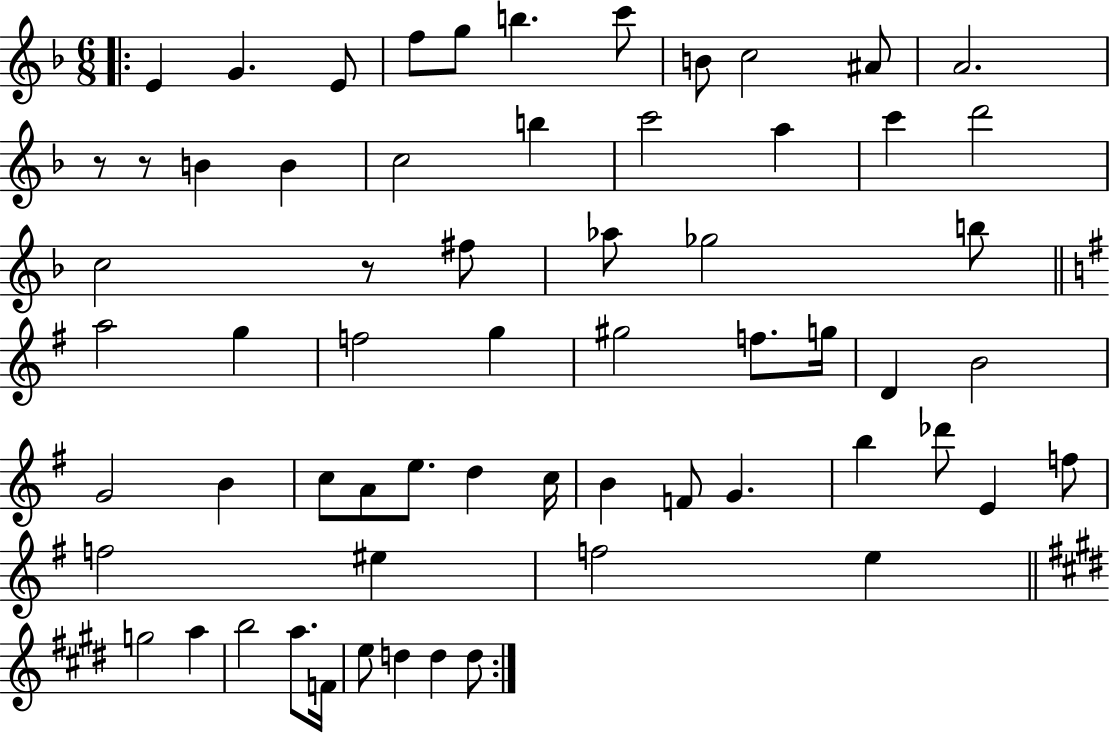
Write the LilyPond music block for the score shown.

{
  \clef treble
  \numericTimeSignature
  \time 6/8
  \key f \major
  \repeat volta 2 { \bar ".|:" e'4 g'4. e'8 | f''8 g''8 b''4. c'''8 | b'8 c''2 ais'8 | a'2. | \break r8 r8 b'4 b'4 | c''2 b''4 | c'''2 a''4 | c'''4 d'''2 | \break c''2 r8 fis''8 | aes''8 ges''2 b''8 | \bar "||" \break \key e \minor a''2 g''4 | f''2 g''4 | gis''2 f''8. g''16 | d'4 b'2 | \break g'2 b'4 | c''8 a'8 e''8. d''4 c''16 | b'4 f'8 g'4. | b''4 des'''8 e'4 f''8 | \break f''2 eis''4 | f''2 e''4 | \bar "||" \break \key e \major g''2 a''4 | b''2 a''8. f'16 | e''8 d''4 d''4 d''8 | }
}